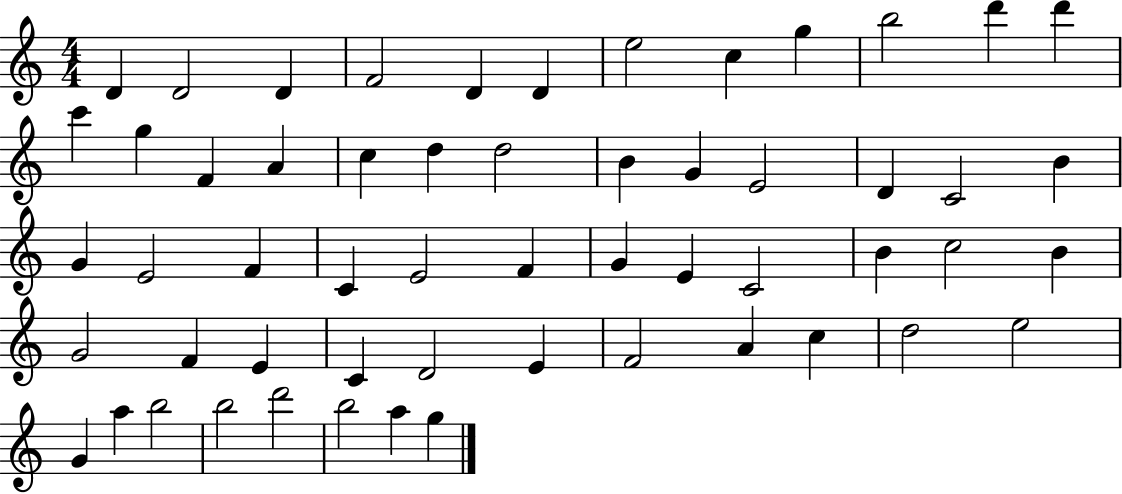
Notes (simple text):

D4/q D4/h D4/q F4/h D4/q D4/q E5/h C5/q G5/q B5/h D6/q D6/q C6/q G5/q F4/q A4/q C5/q D5/q D5/h B4/q G4/q E4/h D4/q C4/h B4/q G4/q E4/h F4/q C4/q E4/h F4/q G4/q E4/q C4/h B4/q C5/h B4/q G4/h F4/q E4/q C4/q D4/h E4/q F4/h A4/q C5/q D5/h E5/h G4/q A5/q B5/h B5/h D6/h B5/h A5/q G5/q